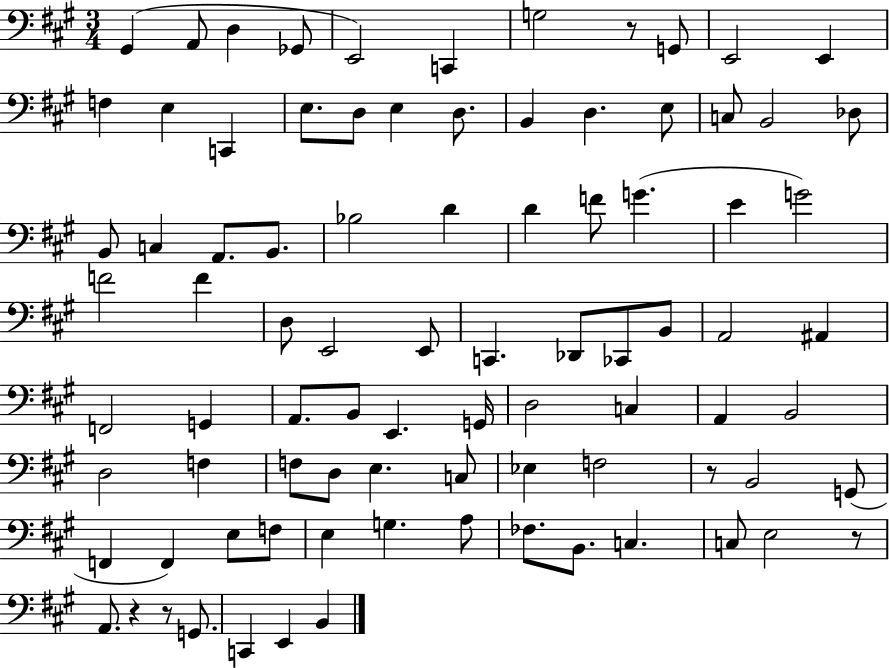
G#2/q A2/e D3/q Gb2/e E2/h C2/q G3/h R/e G2/e E2/h E2/q F3/q E3/q C2/q E3/e. D3/e E3/q D3/e. B2/q D3/q. E3/e C3/e B2/h Db3/e B2/e C3/q A2/e. B2/e. Bb3/h D4/q D4/q F4/e G4/q. E4/q G4/h F4/h F4/q D3/e E2/h E2/e C2/q. Db2/e Cb2/e B2/e A2/h A#2/q F2/h G2/q A2/e. B2/e E2/q. G2/s D3/h C3/q A2/q B2/h D3/h F3/q F3/e D3/e E3/q. C3/e Eb3/q F3/h R/e B2/h G2/e F2/q F2/q E3/e F3/e E3/q G3/q. A3/e Fb3/e. B2/e. C3/q. C3/e E3/h R/e A2/e. R/q R/e G2/e. C2/q E2/q B2/q